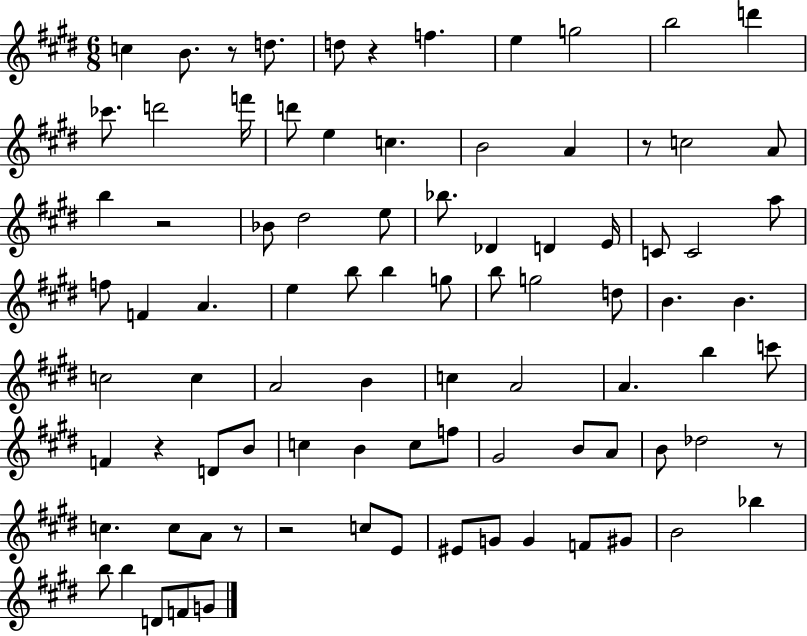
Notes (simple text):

C5/q B4/e. R/e D5/e. D5/e R/q F5/q. E5/q G5/h B5/h D6/q Cb6/e. D6/h F6/s D6/e E5/q C5/q. B4/h A4/q R/e C5/h A4/e B5/q R/h Bb4/e D#5/h E5/e Bb5/e. Db4/q D4/q E4/s C4/e C4/h A5/e F5/e F4/q A4/q. E5/q B5/e B5/q G5/e B5/e G5/h D5/e B4/q. B4/q. C5/h C5/q A4/h B4/q C5/q A4/h A4/q. B5/q C6/e F4/q R/q D4/e B4/e C5/q B4/q C5/e F5/e G#4/h B4/e A4/e B4/e Db5/h R/e C5/q. C5/e A4/e R/e R/h C5/e E4/e E#4/e G4/e G4/q F4/e G#4/e B4/h Bb5/q B5/e B5/q D4/e F4/e G4/e